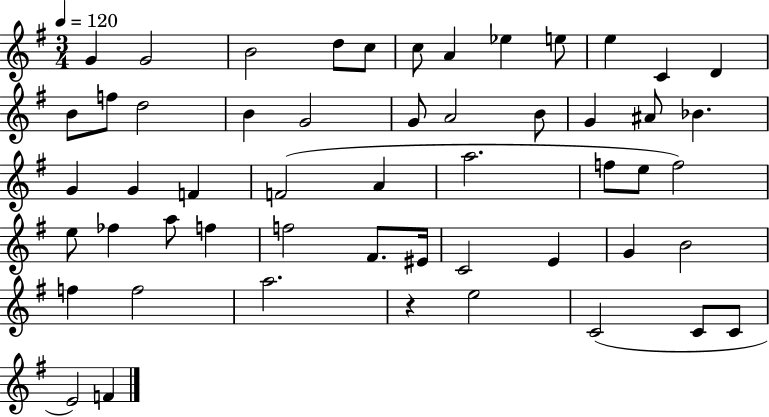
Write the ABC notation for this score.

X:1
T:
M:3/4
L:1/8
Q:1/4=120
K:G
G2 G4 | B4 d c | c A2 _e2 =e | e2 C2 D2 |
B =f d4 | B2 G4 | G A4 B | G2 ^A _B3 |
G2 G2 =F2 | (=F4 A2 | a6 | =f e =f4) |
e _f2 a =f2 | =f4 ^F3/2 ^E/2 | C4 E2 | G2 B4 |
=f2 =f4 | a6 | z2 e4 | (C4 C C |
E4) =F2 |]